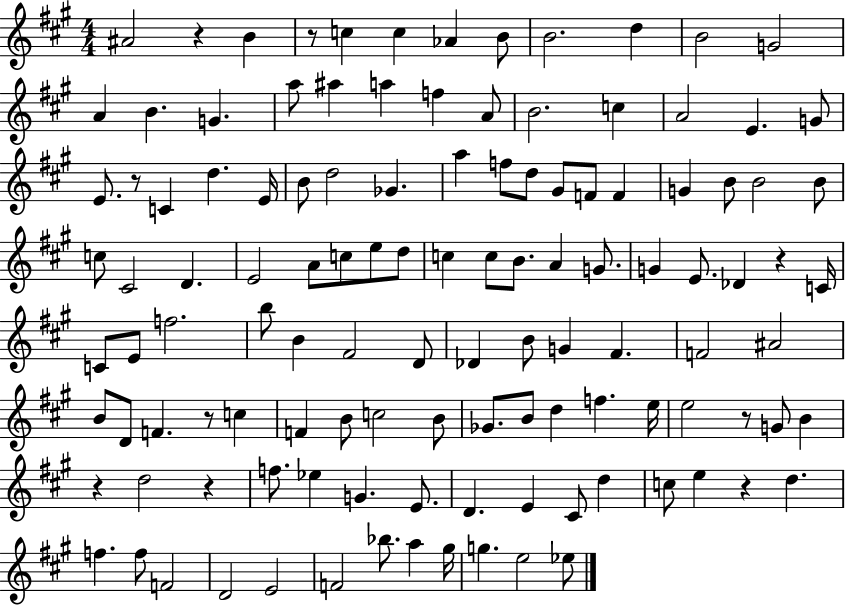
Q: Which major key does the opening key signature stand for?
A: A major